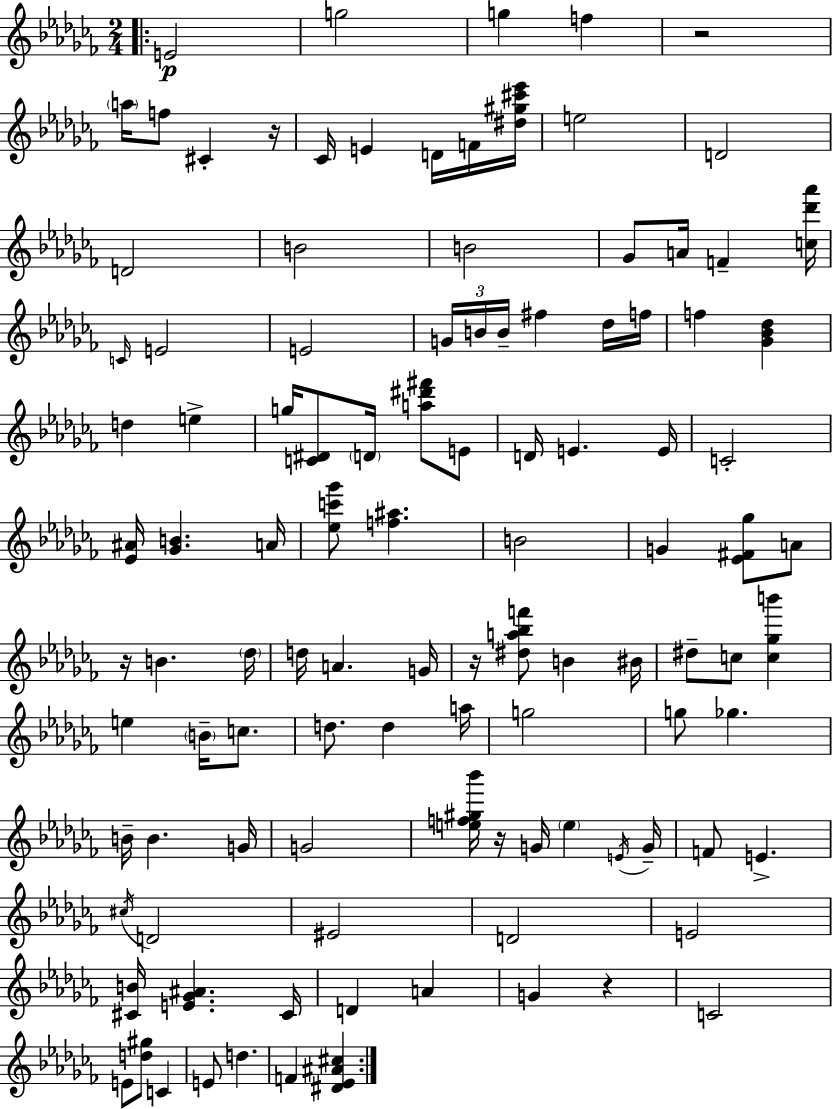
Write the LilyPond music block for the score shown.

{
  \clef treble
  \numericTimeSignature
  \time 2/4
  \key aes \minor
  \repeat volta 2 { \bar ".|:" e'2\p | g''2 | g''4 f''4 | r2 | \break \parenthesize a''16 f''8 cis'4-. r16 | ces'16 e'4 d'16 f'16 <dis'' gis'' cis''' ees'''>16 | e''2 | d'2 | \break d'2 | b'2 | b'2 | ges'8 a'16 f'4-- <c'' des''' aes'''>16 | \break \grace { c'16 } e'2 | e'2 | \tuplet 3/2 { g'16 b'16 b'16-- } fis''4 des''16 f''16 | f''4 <ges' bes' des''>4 | \break d''4 e''4-> | g''16 <c' dis'>8 \parenthesize d'16 <a'' dis''' fis'''>8 e'8 | d'16 e'4. e'16 | c'2-. | \break <ees' ais'>16 <ges' b'>4. a'16 | <ees'' c''' ges'''>8 <f'' ais''>4. | b'2 | g'4 <ees' fis' ges''>8 a'8 | \break r16 b'4. \parenthesize des''16 | d''16 a'4. g'16 | r16 <dis'' a'' bes'' f'''>8 b'4 bis'16 | dis''8-- c''8 <c'' ges'' b'''>4 | \break e''4 \parenthesize b'16-- c''8. | d''8. d''4 a''16 | g''2 | g''8 ges''4. | \break b'16-- b'4. g'16 | g'2 | <e'' f'' gis'' bes'''>16 r16 g'16 \parenthesize e''4 \acciaccatura { e'16 } g'16-- | f'8 e'4.-> | \break \acciaccatura { cis''16 } d'2 | eis'2 | d'2 | e'2 | \break <cis' b'>16 <e' ges' ais'>4. cis'16 | d'4 a'4 | g'4 r4 | c'2 | \break e'8 <d'' gis''>8 c'4 | e'8 d''4. | f'4 <dis' ees' ais' cis''>4 | }
}